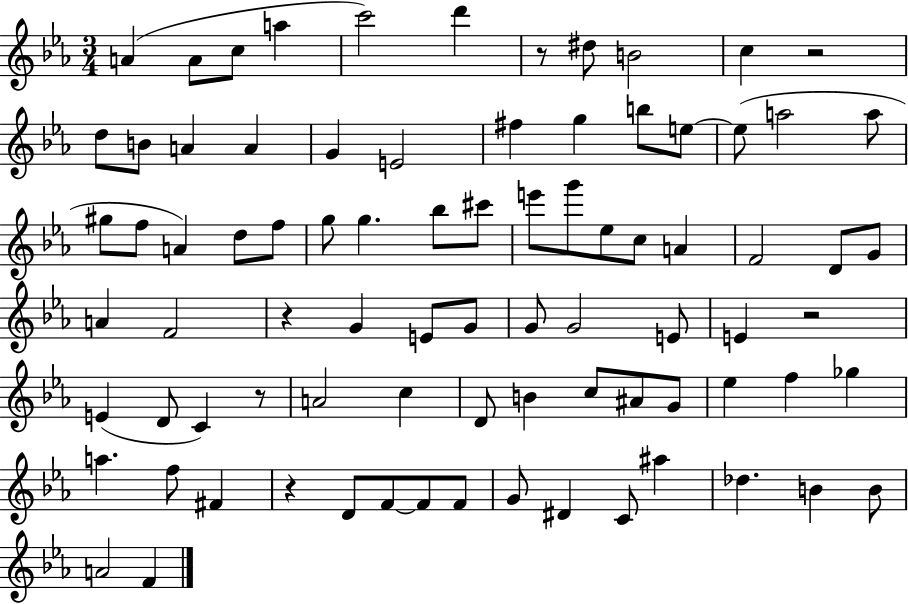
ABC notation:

X:1
T:
M:3/4
L:1/8
K:Eb
(=A2 =A c =a2 | c'4) d'2 | z ^d =B4 | c2 z4 |
d =B =A2 =A2 | G2 =E4 | ^f2 g2 =b =e- | (=e =a4 =a |
^g f =A2) d f | g g3 b ^c' | =e' g' _e c =A2 | F4 D G |
=A2 F4 | z2 G2 =E G | G G4 =E | =E2 z4 |
(=E2 D C2) z | =A4 c2 | D =B2 c ^A G | e2 f2 _g2 |
=a3 f ^F2 | z2 D F- F F | G ^D2 C ^a2 | _d3 =B2 =B |
=A4 F2 |]